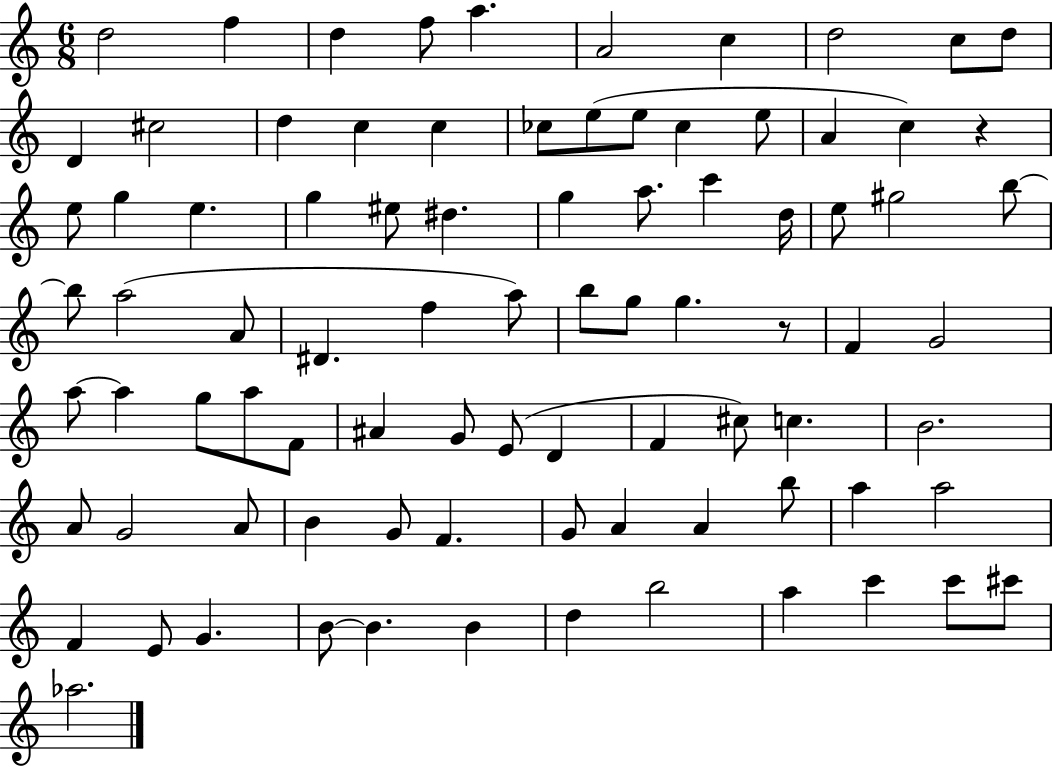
X:1
T:
M:6/8
L:1/8
K:C
d4 f2 | d2 f a3 | A4 c2 | d4 c d |
D2 ^c4 | d2 c2 c2 | _c (e e _c2 e | A2 c2) z2 |
e g2 e3 | g2 ^e ^d3 | g2 a3/2 c'2 d/2 | e ^g4 b- |
b (a4 A | ^D3 f2 a) | b g g3 z | F2 G4 |
a- a2 g a F | ^A2 G (E D2 | F2 ^c) =c3 | B6 |
A G4 A | B2 G F3 | G A2 A2 b | a2 a4 |
F2 E G3 | B- B3 B2 | d2 b4 | a2 c'2 c' ^c' |
_a6 |]